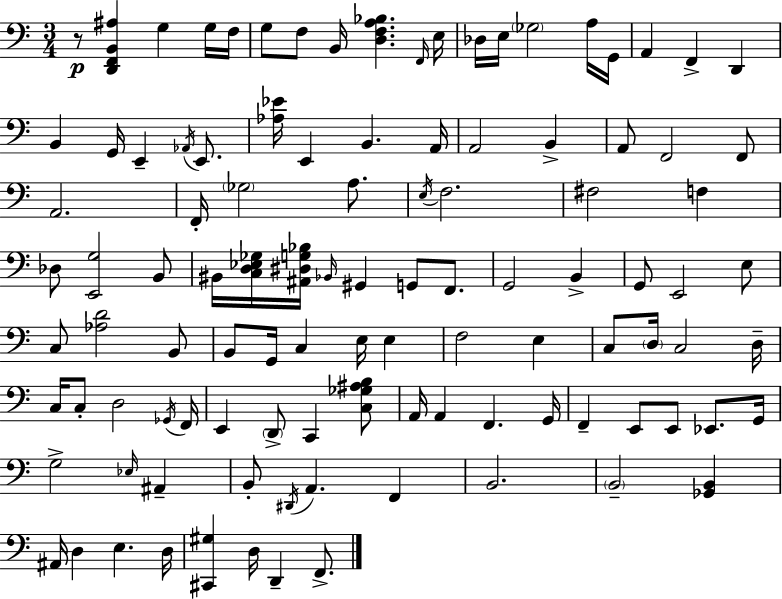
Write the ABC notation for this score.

X:1
T:
M:3/4
L:1/8
K:Am clef=bass
!p!z [D,,F,,B,,^A,]2 G,2 G,/2 F,/2 | G, F, B,,/2 [D,F,A,_B,]3 {F,,/2} E,/2 | _D,/2 E,/2 _G,4 A,/2 =G,,/2 | A,,2 !accent!F,,2 D,,2 |
B,,2 G,,/2 !tenuto!E,,2 {/_A,,/2} E,,3/2 | [_A,_E]/2 =E,,2 B,,3 =A,,/2 | A,,4 !accent!B,,2 | A,, F,,4 F,, |
A,,6 | .F,,/2 _G,4 A,3/2 | {/E,/2} F,6 | ^F,4 =F,2 |
_D, [E,,G,]4 B,, | ^B,,/2 [C,D,_E,_G,]/2 [^A,,^D,=G,_B,]/2 {_B,,/2} ^G,,2 =G,, F,,3/2 | G,,4 !accent!B,,2 | G,, E,,4 E, |
C, [_A,D]4 B,, | B,, G,,/2 C,2 E,/2 E,2 | F,4 E,2 | C, D,/2 C,4 !tenuto!D,/2 |
C,/2 .C, D,4 {/_G,,/2} F,,/2 | E,,2 !accent!D,, C,,2 [C,_G,^A,B,] | A,,/2 A,,2 F,,3 G,,/2 | !tenuto!F,,2 E,, E,, _E,,3/2 G,,/2 |
!accent!G,4 {_E,/2} !tenuto!^A,,2 | .B,, {/^D,,/2} A,,3 F,,2 | B,,6 | !tenuto!B,,4 [_G,,B,,]2 |
^A,,/2 D,2 E,3 D,/2 | [^C,,^G,]2 D,/2 !tenuto!D,,2 !accent!F,,3/2 |]